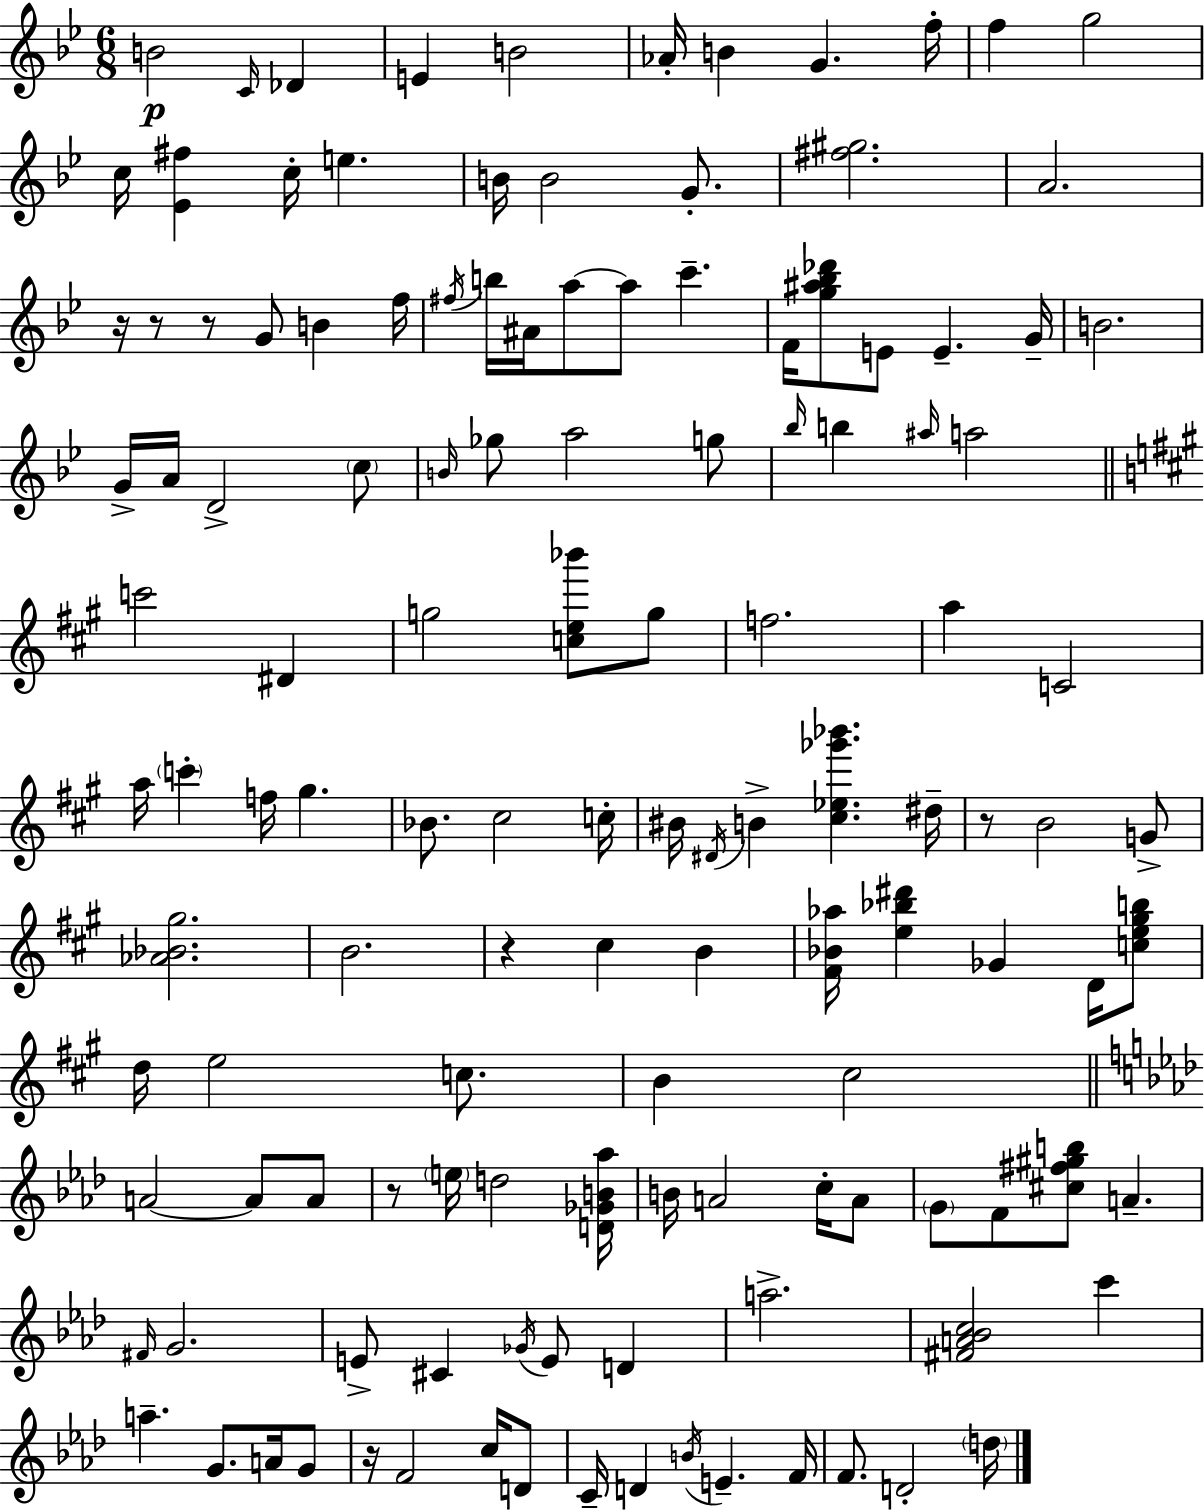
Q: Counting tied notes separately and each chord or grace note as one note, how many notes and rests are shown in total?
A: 129